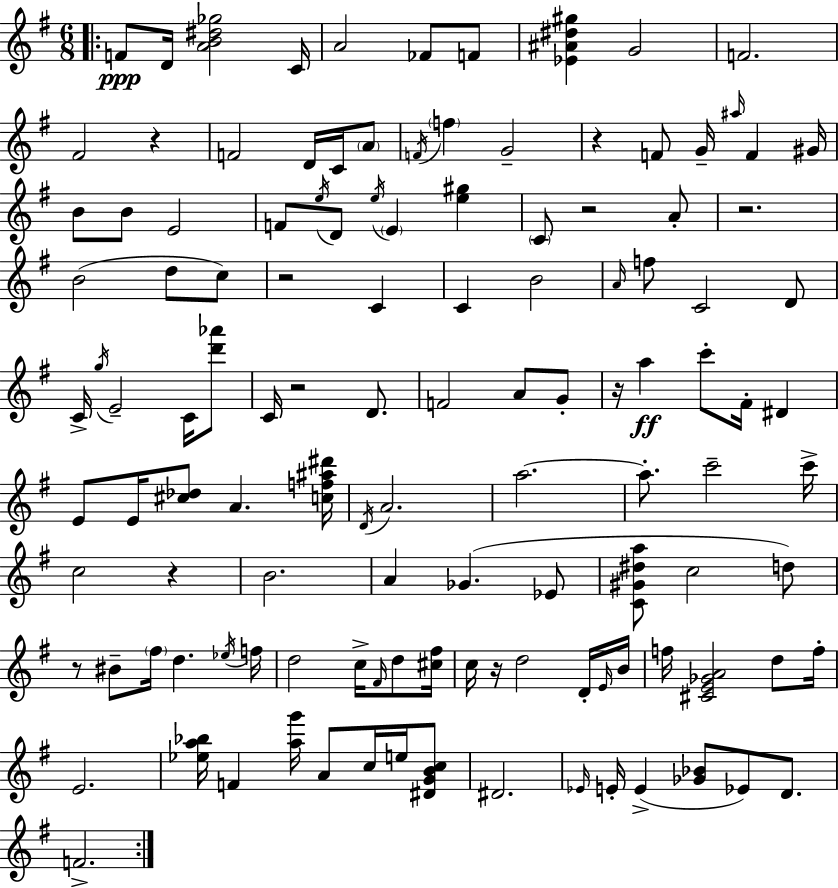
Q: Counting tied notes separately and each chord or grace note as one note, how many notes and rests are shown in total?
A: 122